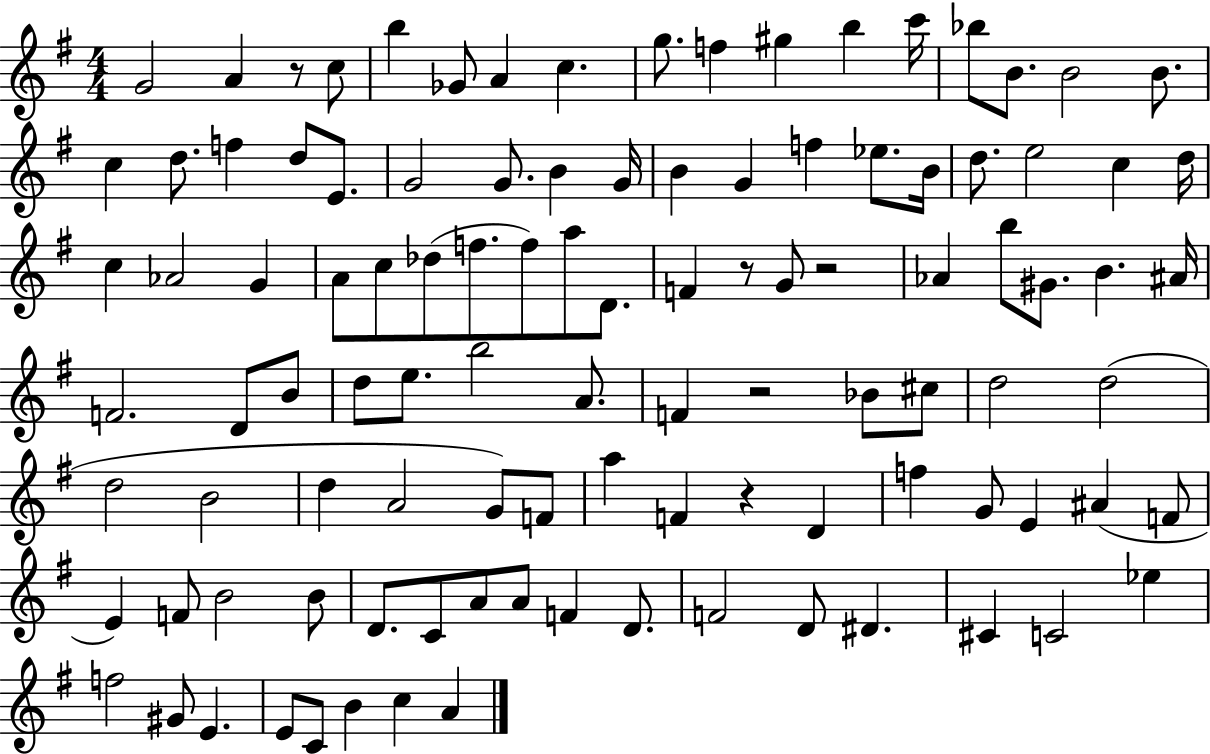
X:1
T:
M:4/4
L:1/8
K:G
G4 A2 z c | b2 _G A2 c3 | g3/2 =f2 ^g2 b2 c'/2 | _b =B3/2 =B4 =B3/2 |
c2 d3/2 =f2 d E3/2 | G4 G3/2 B2 G/2 | B2 G2 =f2 _e3/2 B/2 | d3/2 e4 c2 d/2 |
c2 _A4 G2 | A c (_d =f3/2 =f) a =D3/2 | =F2 z G z4 | _A2 b ^G3/2 B3 ^A/2 |
=F6 D B | d e3/2 b4 A3/2 | =F2 z4 _B ^c | d4 (d4 |
d4 B4 | d2 A4 G) =F | a2 =F2 z2 D2 | =f2 G E2 (^A2 =F |
E2) =F B4 B | D3/2 C A A =F2 D3/2 | =F4 D ^D3 | ^C2 =C4 _e2 |
=f4 ^G E3 | E C B2 c2 A2 |]